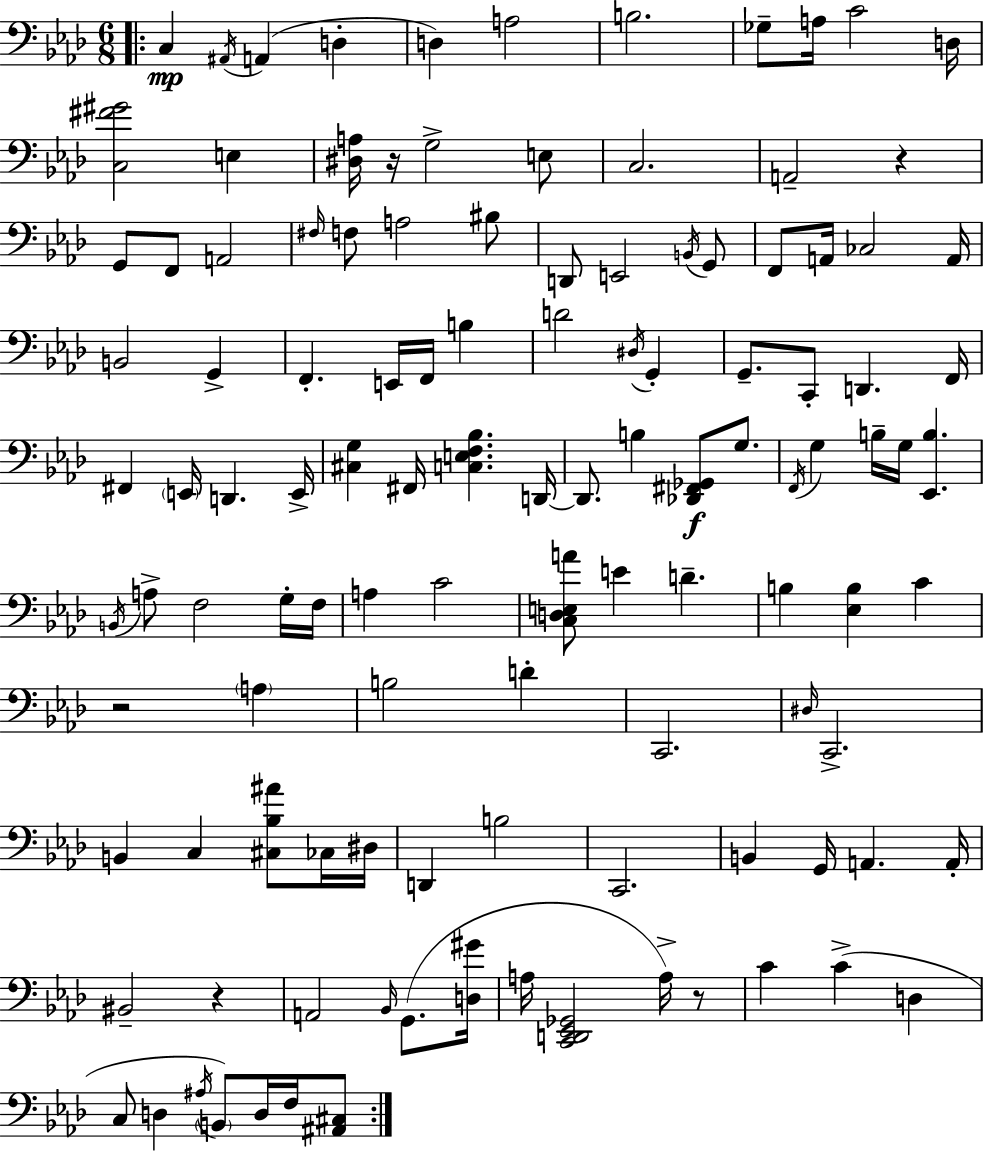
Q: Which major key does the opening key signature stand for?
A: Ab major